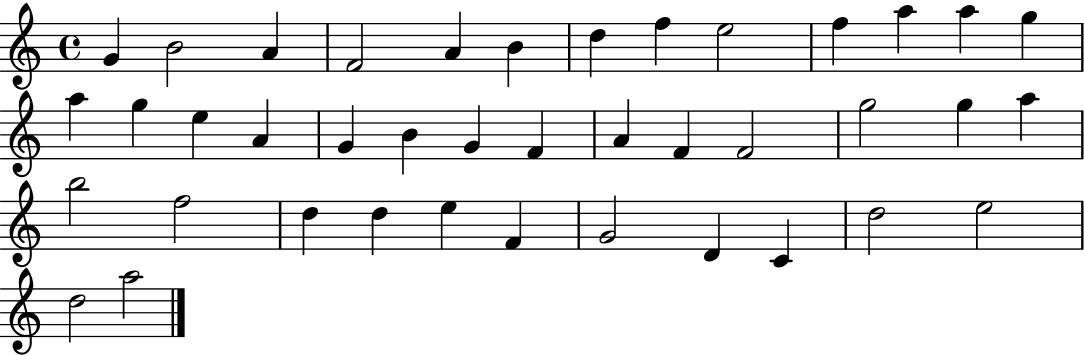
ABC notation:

X:1
T:
M:C
L:1/8
K:C
G2 B4 A2 | F4 A2 B2 | d2 f2 e4 | f2 a2 a2 g2 |
a2 g2 e2 A2 | G2 B2 G2 F2 | A2 F2 F4 | g4 g2 a2 |
b4 f4 | d2 d2 e2 F2 | G4 D2 C2 | d4 e4 |
d4 a4 |]